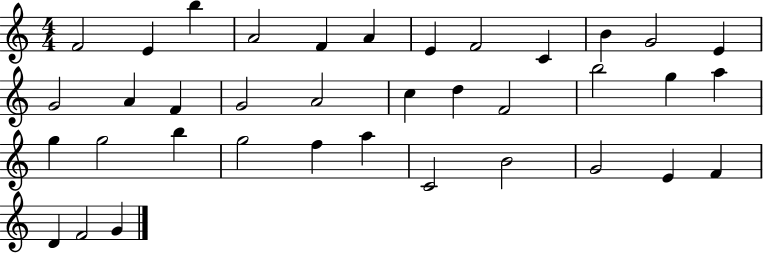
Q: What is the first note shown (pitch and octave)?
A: F4